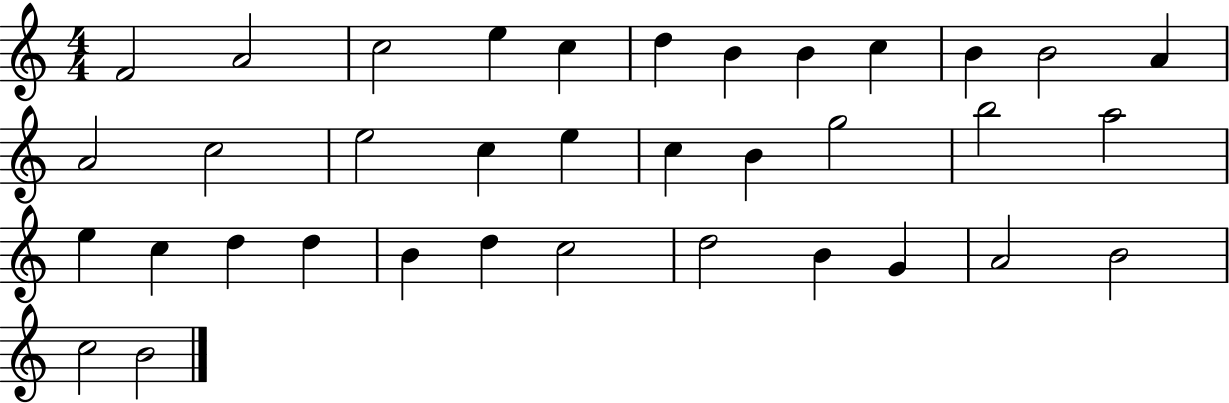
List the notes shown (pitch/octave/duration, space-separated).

F4/h A4/h C5/h E5/q C5/q D5/q B4/q B4/q C5/q B4/q B4/h A4/q A4/h C5/h E5/h C5/q E5/q C5/q B4/q G5/h B5/h A5/h E5/q C5/q D5/q D5/q B4/q D5/q C5/h D5/h B4/q G4/q A4/h B4/h C5/h B4/h